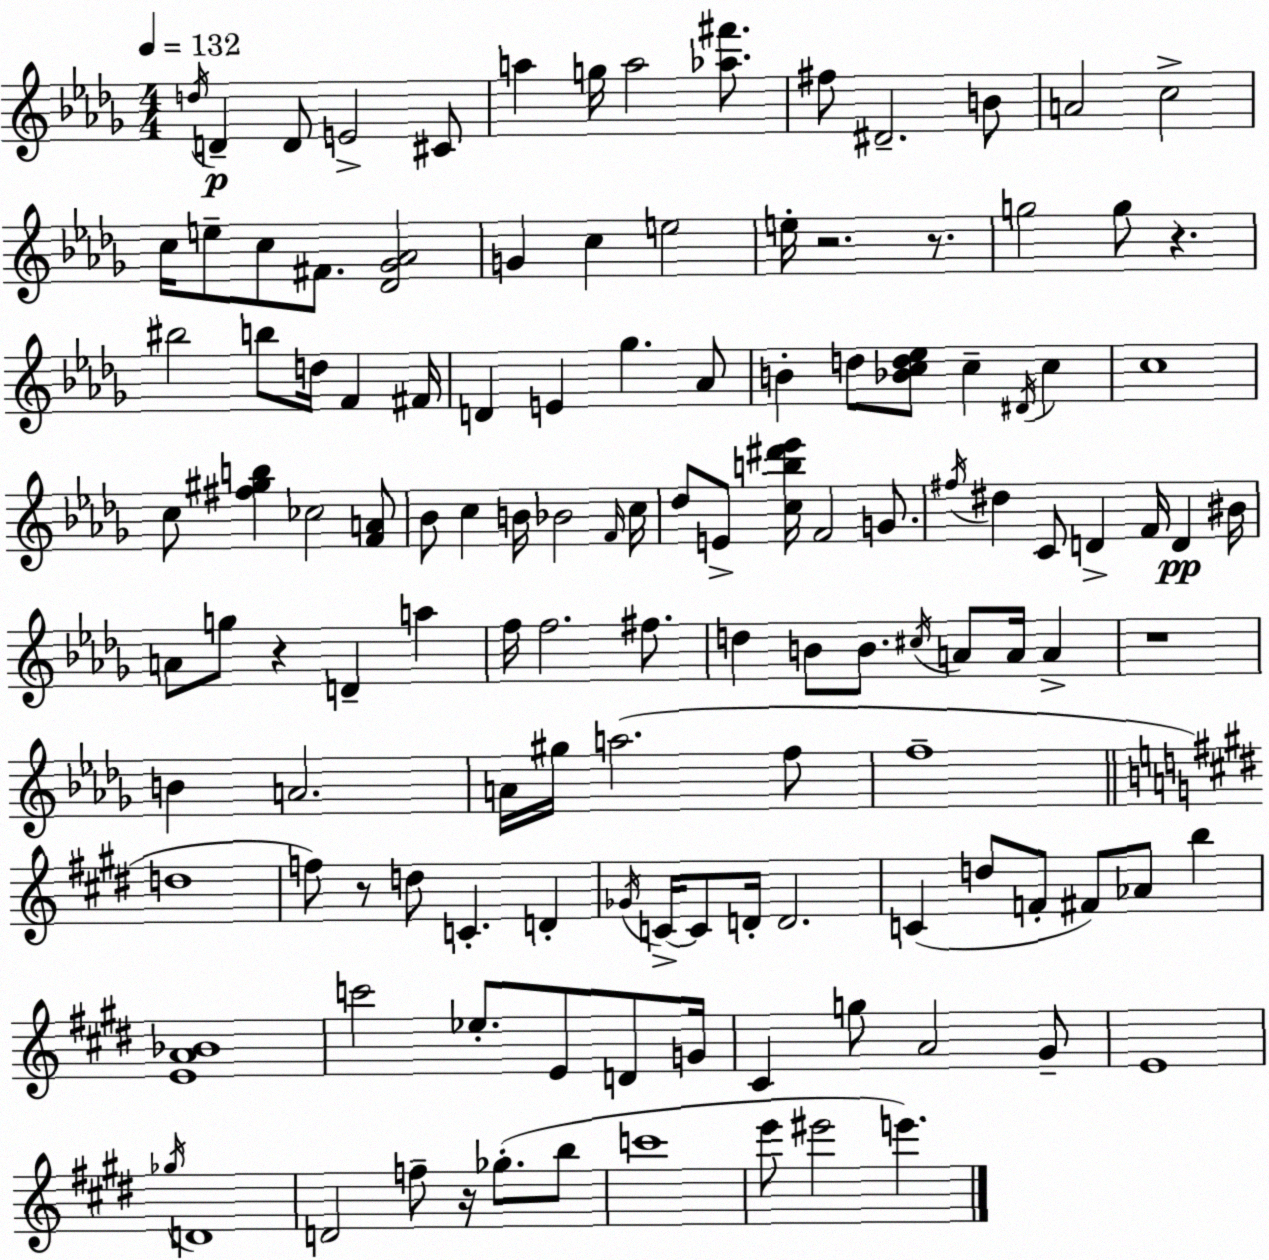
X:1
T:
M:4/4
L:1/8
Q:1/4=132
K:Bbm
{/=d/2} !p!!tenuto!=D2 =D !accent!=E4 ^C | =a2 =g/2 =a4 [_a^f']3/2 | ^f !tenuto!^D6 =B | =A4 !accent!c4 |
c/2 !tenuto!=e c ^F3/2 [DGA]4 | =G2 c2 =e4 | .=e/2 z6 z3/2 | =g4 =g z3 |
^b4 =b =d/2 F2 ^F/2 | =D2 =E2 g3 A | .=B2 =d [_Bc=de] !tenuto!c2 {/^D/2} c2 | c8 |
c [^f^g=b]2 _c4 [=F=A] | B c2 =B/2 _B4 {F/2} c/2 | d !accent!=E [c=b^d'_e']/2 F4 =G3/2 | {/^f/2} ^d2 C !accent!=D2 =F/2 !pp!=D2 ^B/2 |
=A =g z2 !tenuto!=D2 =a2 | f/2 f6 ^f3/2 | =d2 =B =B3/2 {/^c/2} =A =A/2 !accent!=A2 | z8 |
=B2 =A6 | =A/2 ^g/2 (=a6 f | !tenuto!f8 ||
K:E
=d8 | =f) z =d .=C3 .=D2 | {/_G/2} !accent!=C/2- =C .=D/2 =D6 | (=C2 =d .=F ^F) _A b2 |
[EA_B]8 | =c'4 ._e3/2 =E =D =G/2 | C2 =g A4 !tenuto!^G | E8 |
{/_g/2} =D8 | =D4 !tenuto!=f z/2 (._g3/2 b | =c'8 | e' ^e'4 =e'3) |]